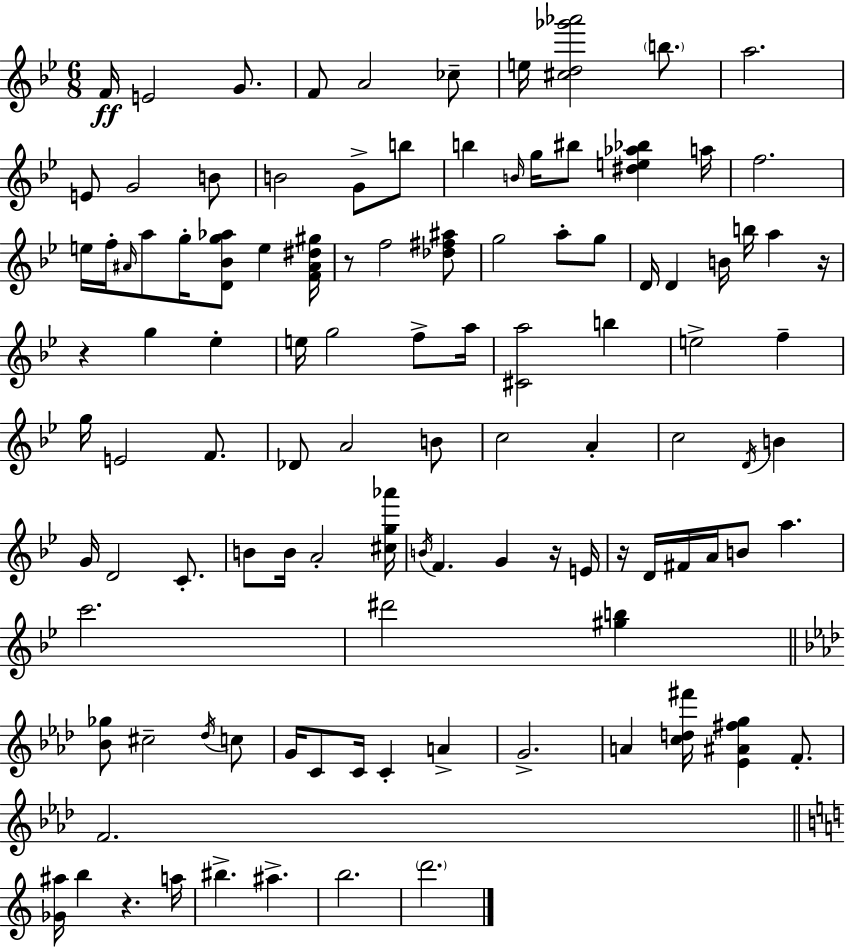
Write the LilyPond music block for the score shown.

{
  \clef treble
  \numericTimeSignature
  \time 6/8
  \key g \minor
  f'16\ff e'2 g'8. | f'8 a'2 ces''8-- | e''16 <cis'' d'' ges''' aes'''>2 \parenthesize b''8. | a''2. | \break e'8 g'2 b'8 | b'2 g'8-> b''8 | b''4 \grace { b'16 } g''16 bis''8 <dis'' e'' aes'' bes''>4 a''16 | f''2. | \break e''16 f''16-. \grace { ais'16 } a''8 g''16-. <d' bes' g'' aes''>8 e''4 <f' ais' dis'' gis''>16 | r8 f''2 <des'' fis'' ais''>8 | g''2 a''8-. g''8 | d'16 d'4 b'16 b''16 a''4 r16 | \break r4 g''4 ees''4-. | e''16 g''2 f''8-> a''16 | <cis' a''>2 b''4 | e''2-> f''4-- | \break g''16 e'2 f'8. | des'8 a'2 b'8 | c''2 a'4-. | c''2 \acciaccatura { d'16 } b'4 | \break g'16 d'2 c'8.-. | b'8 b'16 a'2-. <cis'' g'' aes'''>16 | \acciaccatura { b'16 } f'4. g'4 r16 e'16 | r16 d'16 fis'16 a'16 b'8 a''4. | \break c'''2. | dis'''2 <gis'' b''>4 | \bar "||" \break \key f \minor <bes' ges''>8 cis''2-- \acciaccatura { des''16 } c''8 | g'16 c'8 c'16 c'4-. a'4-> | g'2.-> | a'4 <c'' d'' fis'''>16 <ees' ais' fis'' g''>4 f'8.-. | \break f'2. | \bar "||" \break \key c \major <ges' ais''>16 b''4 r4. a''16 | bis''4.-> ais''4.-> | b''2. | \parenthesize d'''2. | \break \bar "|."
}